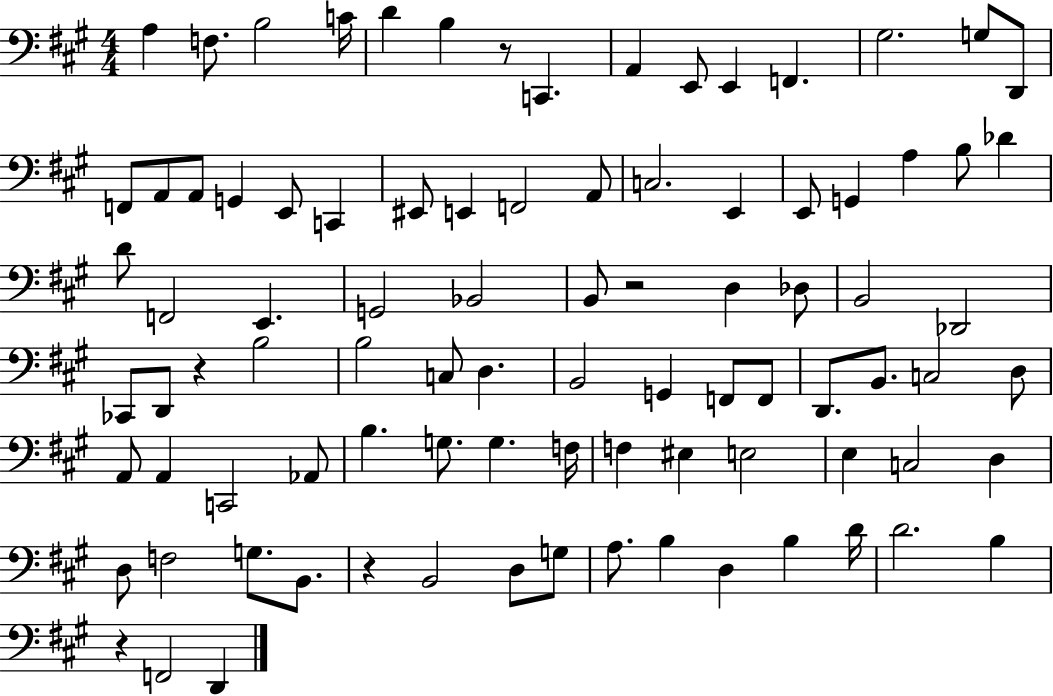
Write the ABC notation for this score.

X:1
T:
M:4/4
L:1/8
K:A clef=bass
A,2 =F,3/2 B,4 =C/2 | D2 B,2 z =C,,3 | A,,2 E,, E,,2 =F,,3 | G,6 =G, D,, |
=F,, A,, A,, =G,,2 E,, =C,,2 | ^E,, =E,,2 =F,,4 A,, | =C,6 E,,2 | E,, =G,,2 A,2 B, _D2 |
D =F,,4 E,,3 | =G,,4 _B,,4 | B,, z4 D,2 _D, | B,,4 _D,,4 |
_C,, D,, z2 B,4 | B,4 =C, D,3 | B,,4 =G,,2 =F,, =F,, | D,,3/2 B,,3/2 =C,4 D, |
A,, A,,2 =C,,4 _A,, | B,3 =G,3/2 =G,3 =F,/2 | =F,2 ^E,2 =E,4 | E,2 =C,4 D,2 |
D, =F,4 =G,3/2 B,,3/2 | z2 B,,4 D, =G, | A,3/2 B,2 D,2 B,2 D/2 | D6 B,2 |
z2 =F,,4 D,,2 |]